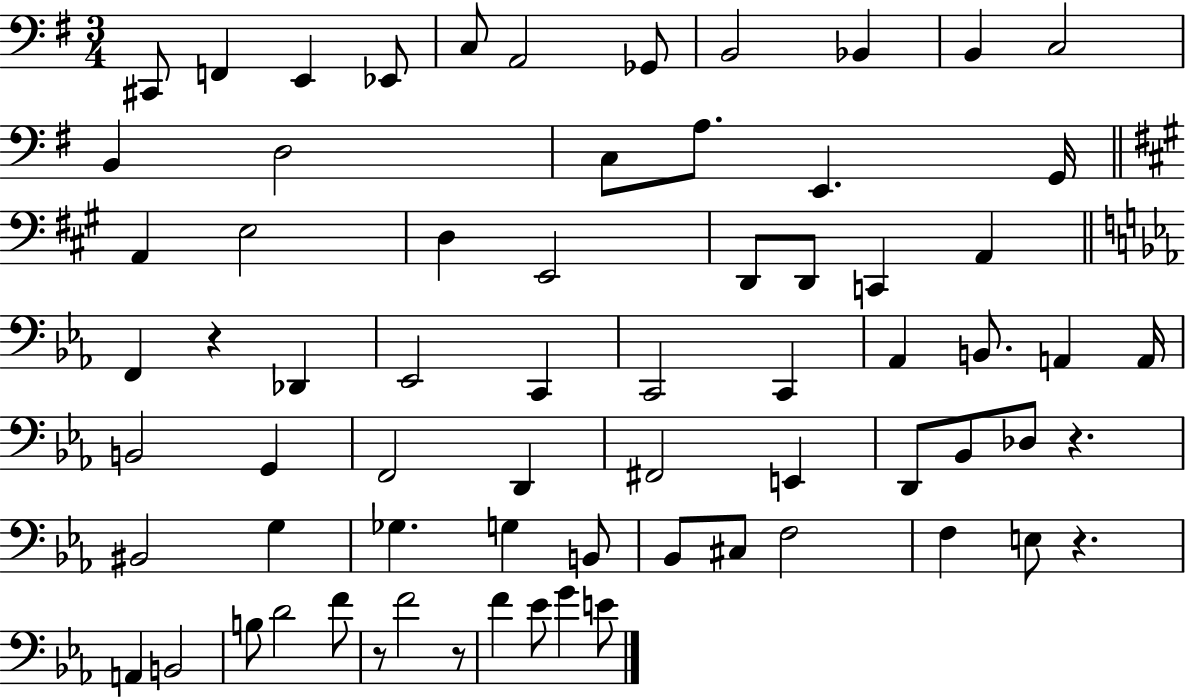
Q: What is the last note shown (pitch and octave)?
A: E4